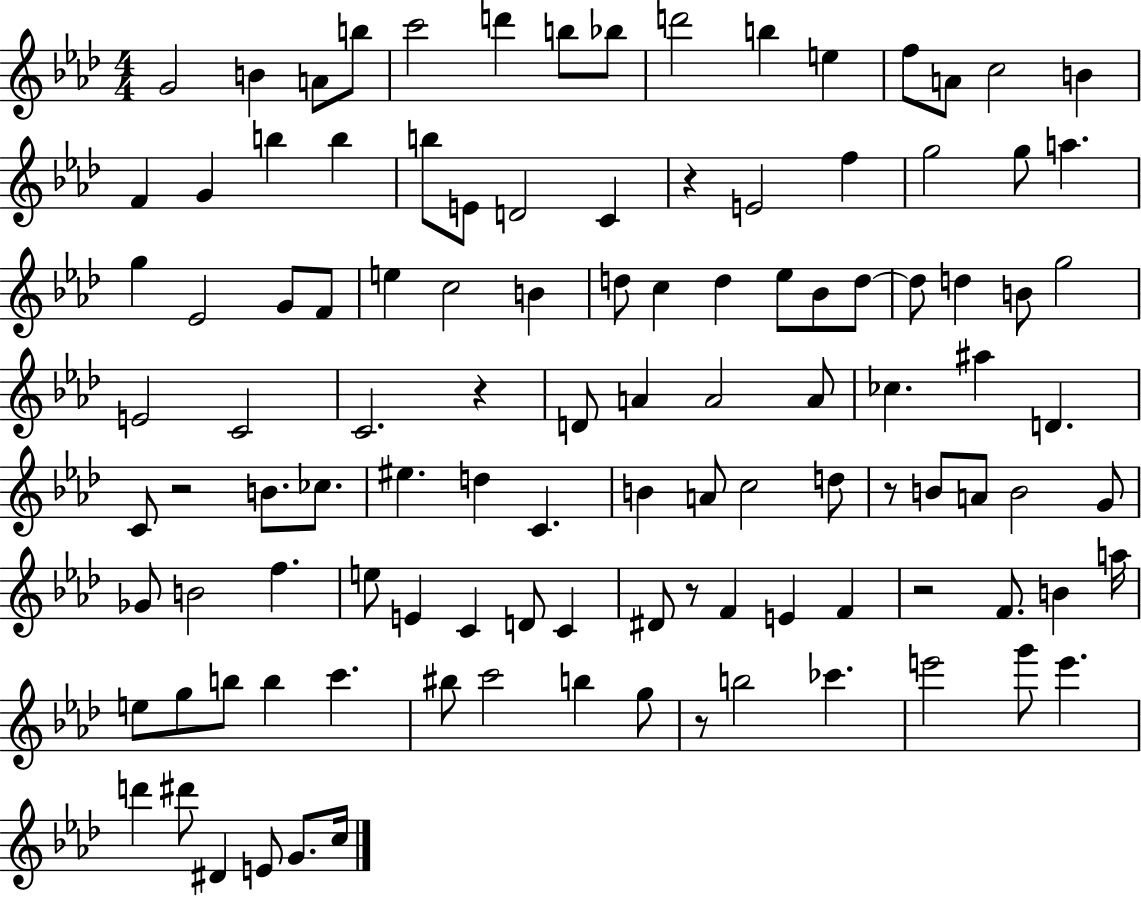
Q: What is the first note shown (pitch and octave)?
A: G4